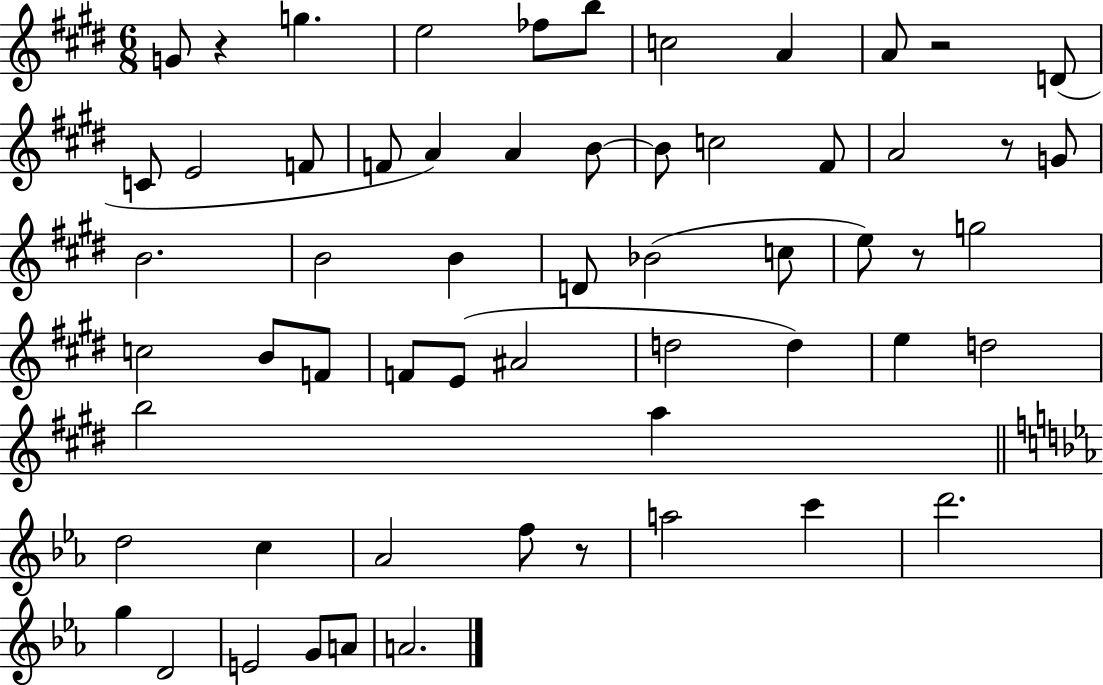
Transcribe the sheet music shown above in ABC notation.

X:1
T:
M:6/8
L:1/8
K:E
=G z2 =g3 | e4 _f b | =c4 A2 | A z4 (=D |
=C E4 =F | =F A2) A2 B- | B =c4 F | A4 z =G |
B6 | B4 B2 | =D (_B4 =c | e) z =g4 |
=c4 B =F | =F (E ^A4 | =d4 =d2) | e2 =d4 |
b4 a2 ||
K:Cm
d4 c2 | A4 f z | =a4 c'2 | d'6 |
g2 D4 | =E4 G =A | =A6 |]